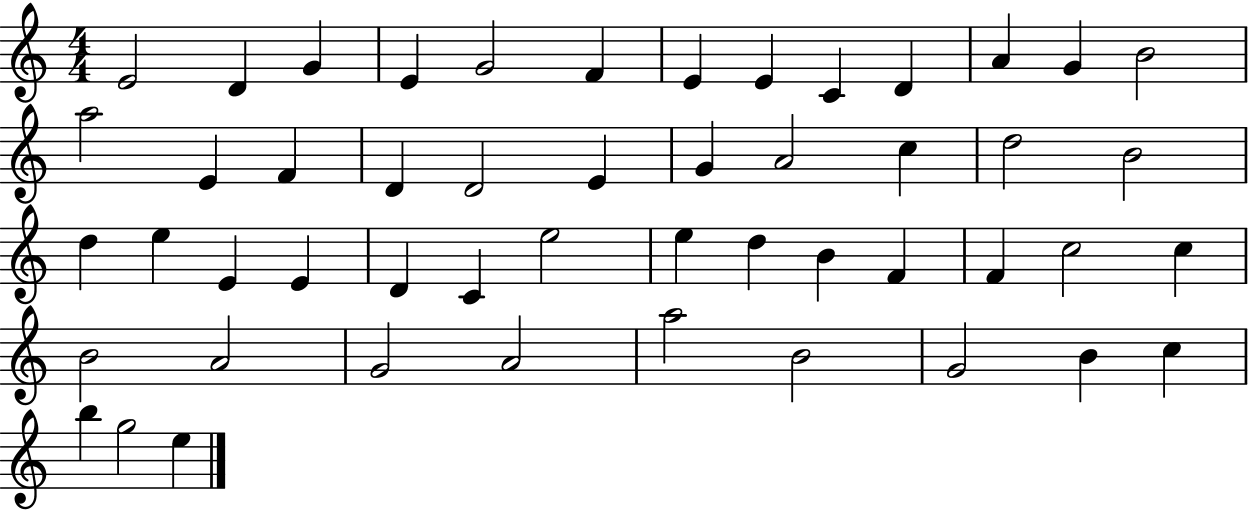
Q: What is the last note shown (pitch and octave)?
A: E5